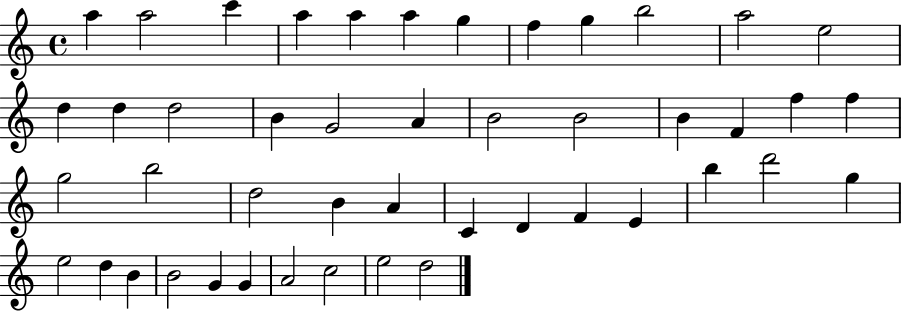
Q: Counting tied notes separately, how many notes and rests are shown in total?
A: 46